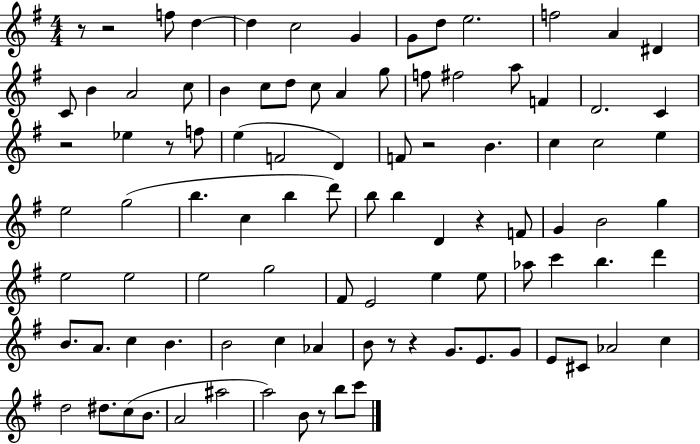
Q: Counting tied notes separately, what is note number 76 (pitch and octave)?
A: Ab4